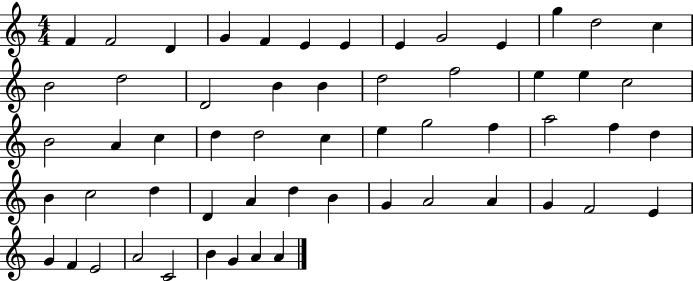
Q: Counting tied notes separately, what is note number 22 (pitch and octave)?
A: E5